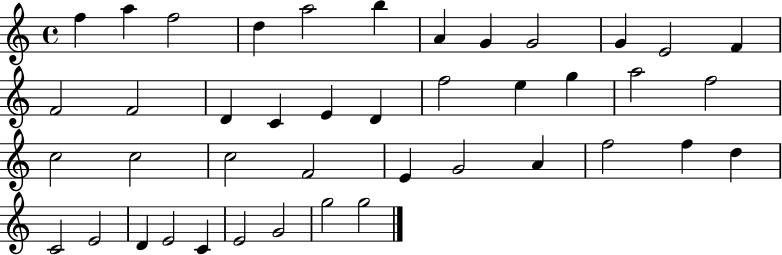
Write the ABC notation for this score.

X:1
T:
M:C
L:1/8
K:C
f2 a2 f4 | d2 a4 b2 | A2 G2 G4 | G2 E4 F2 |
F4 F4 | D2 C2 E2 D2 | f4 e2 g2 | a4 f4 |
c4 c4 | c4 F4 | E2 G4 A2 | f4 f2 d2 |
C4 E4 | D2 E4 C2 | E4 G4 | g4 g4 |]